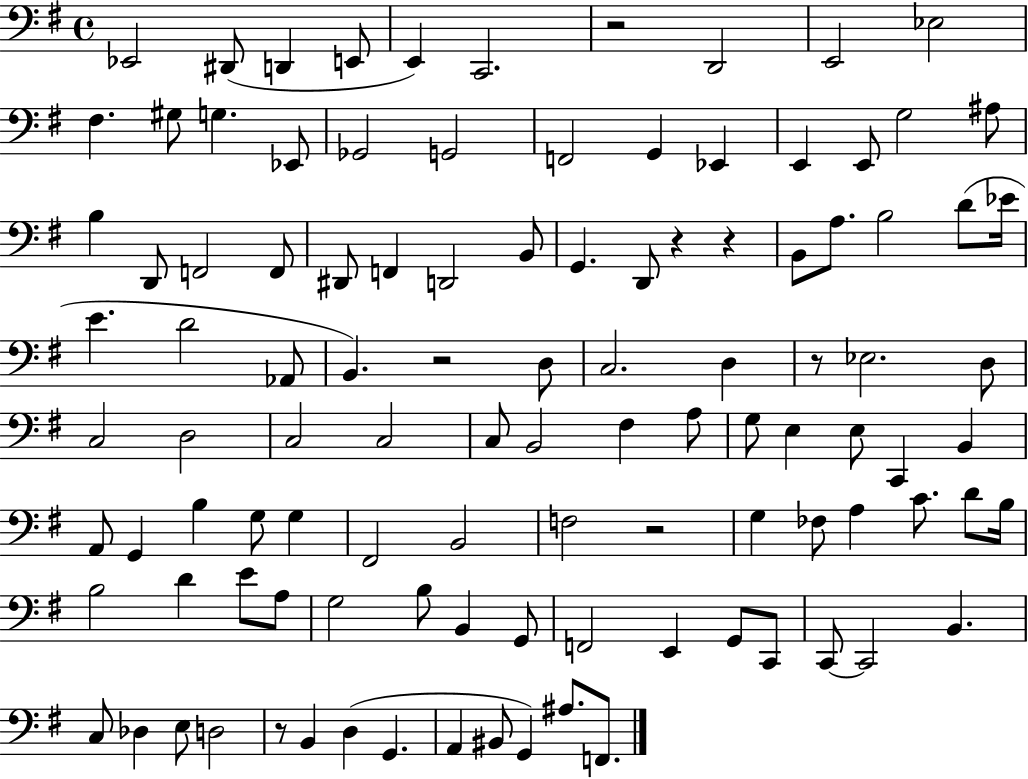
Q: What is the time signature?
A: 4/4